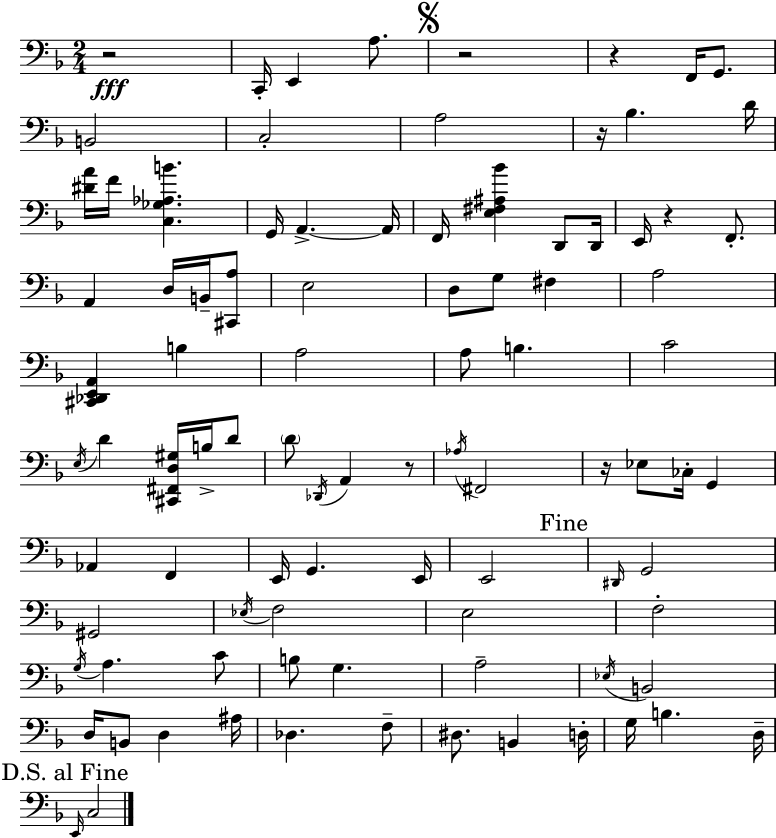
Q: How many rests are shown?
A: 7